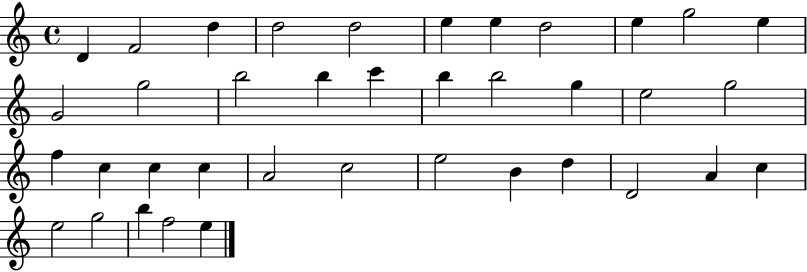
D4/q F4/h D5/q D5/h D5/h E5/q E5/q D5/h E5/q G5/h E5/q G4/h G5/h B5/h B5/q C6/q B5/q B5/h G5/q E5/h G5/h F5/q C5/q C5/q C5/q A4/h C5/h E5/h B4/q D5/q D4/h A4/q C5/q E5/h G5/h B5/q F5/h E5/q